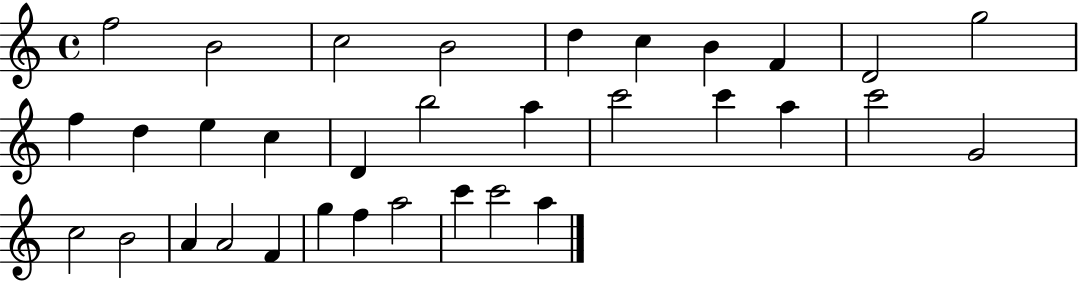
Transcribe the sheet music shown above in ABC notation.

X:1
T:
M:C
L:1/8
K:C
f4 B4 | c4 B4 | d2 c2 B2 F2 | D4 g4 |
f2 d2 e2 c2 | D2 b4 a2 | c'4 c'2 a2 | c'4 G4 |
c4 B4 | A2 A4 F2 | g2 f2 a4 | c'2 c'4 a2 |]